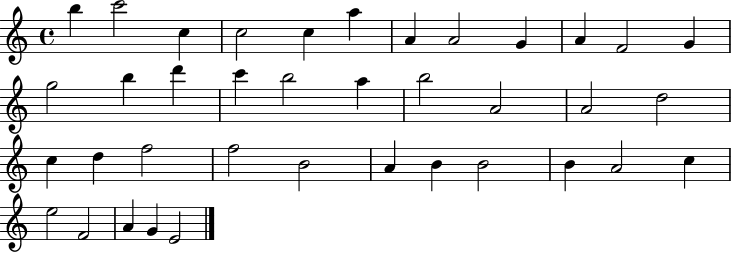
{
  \clef treble
  \time 4/4
  \defaultTimeSignature
  \key c \major
  b''4 c'''2 c''4 | c''2 c''4 a''4 | a'4 a'2 g'4 | a'4 f'2 g'4 | \break g''2 b''4 d'''4 | c'''4 b''2 a''4 | b''2 a'2 | a'2 d''2 | \break c''4 d''4 f''2 | f''2 b'2 | a'4 b'4 b'2 | b'4 a'2 c''4 | \break e''2 f'2 | a'4 g'4 e'2 | \bar "|."
}